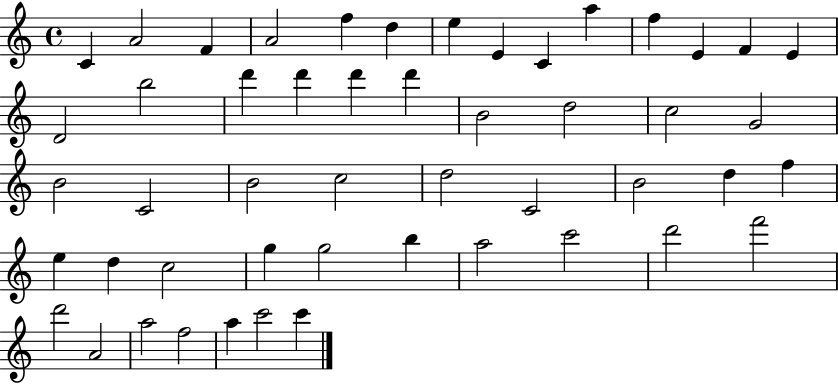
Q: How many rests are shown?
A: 0